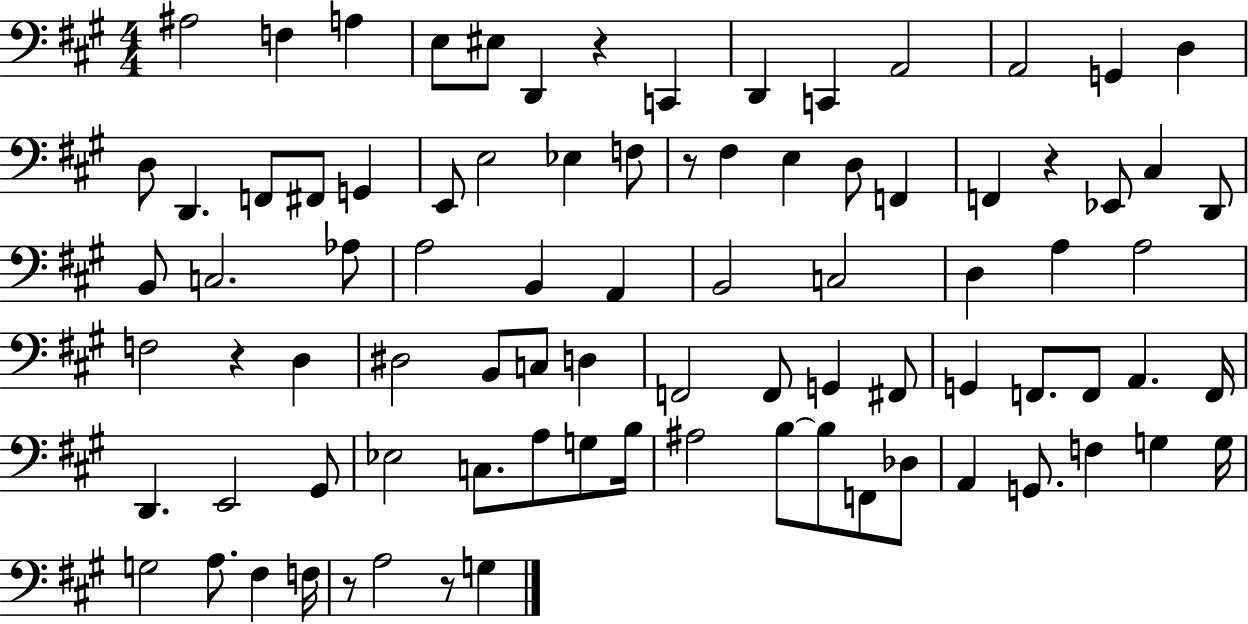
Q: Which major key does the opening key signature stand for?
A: A major